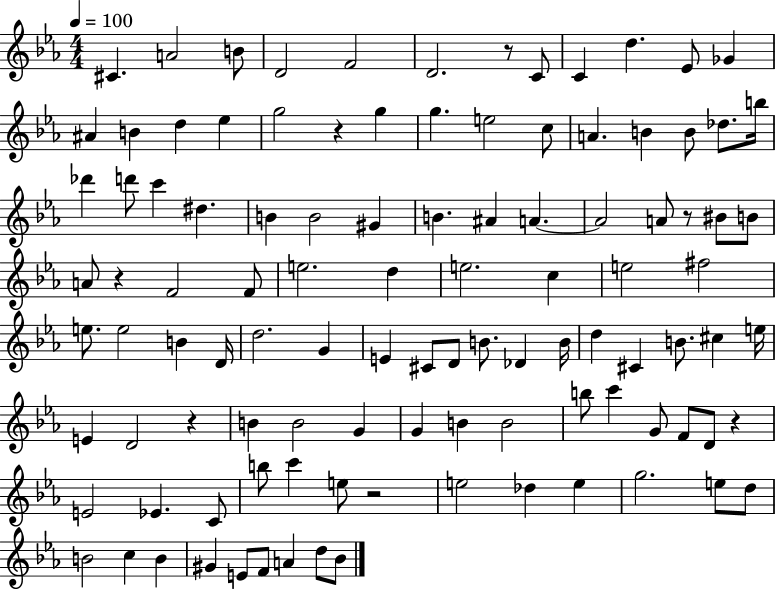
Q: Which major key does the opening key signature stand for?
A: Eb major